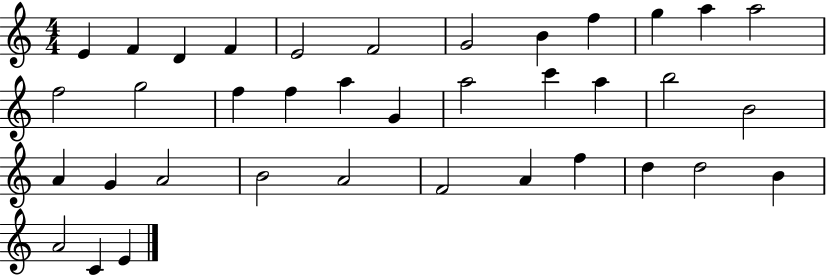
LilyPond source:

{
  \clef treble
  \numericTimeSignature
  \time 4/4
  \key c \major
  e'4 f'4 d'4 f'4 | e'2 f'2 | g'2 b'4 f''4 | g''4 a''4 a''2 | \break f''2 g''2 | f''4 f''4 a''4 g'4 | a''2 c'''4 a''4 | b''2 b'2 | \break a'4 g'4 a'2 | b'2 a'2 | f'2 a'4 f''4 | d''4 d''2 b'4 | \break a'2 c'4 e'4 | \bar "|."
}